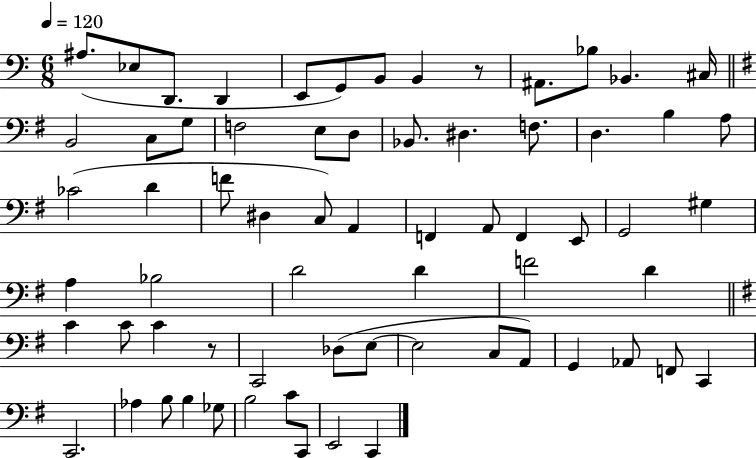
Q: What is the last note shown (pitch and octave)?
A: C2